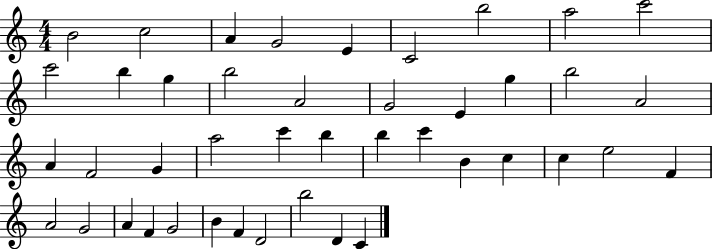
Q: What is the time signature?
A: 4/4